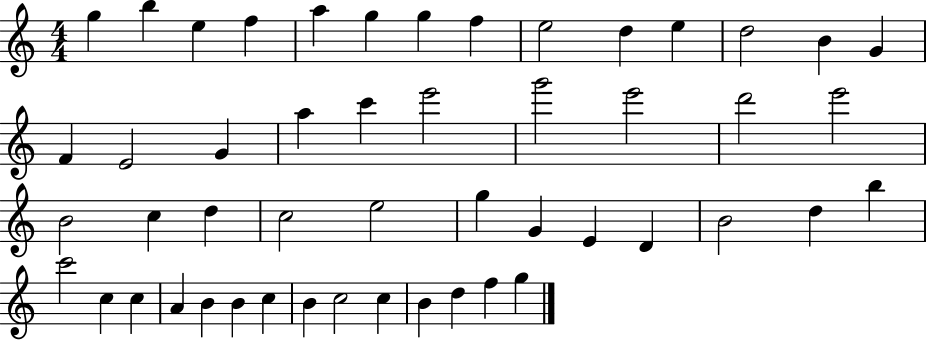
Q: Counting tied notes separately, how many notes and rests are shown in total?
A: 50